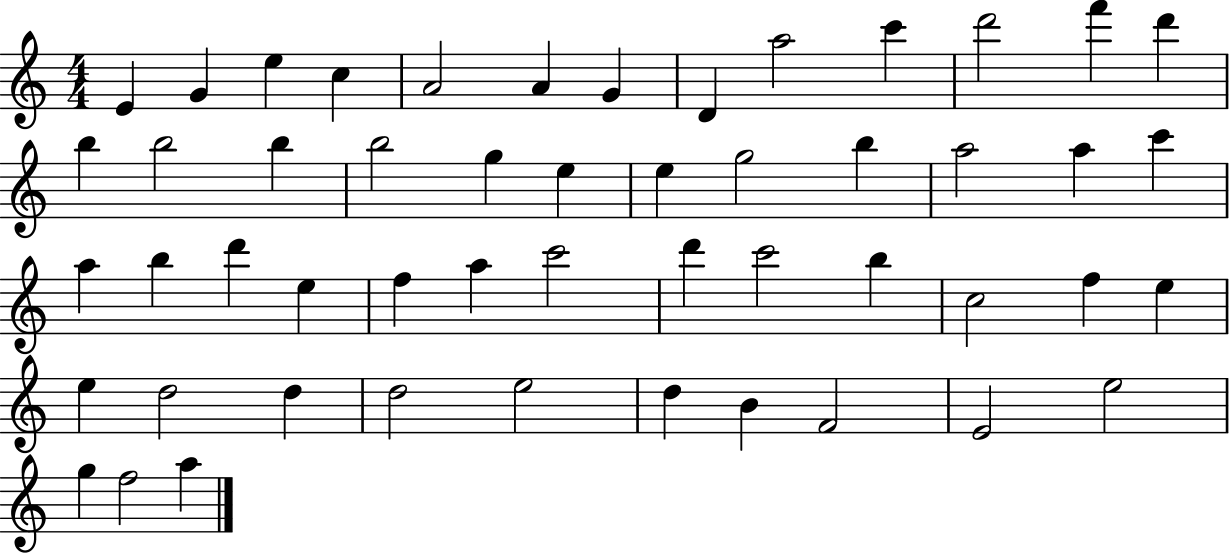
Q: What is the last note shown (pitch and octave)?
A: A5